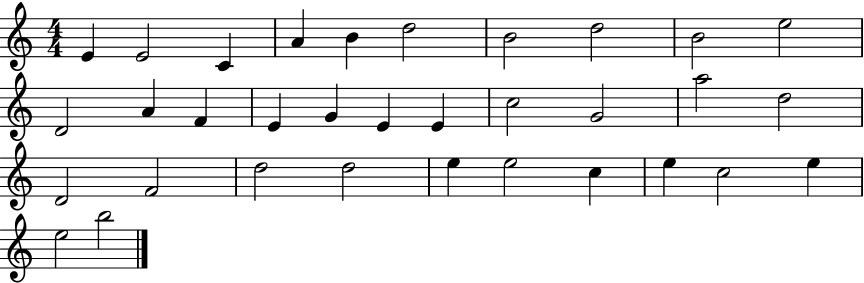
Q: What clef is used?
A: treble